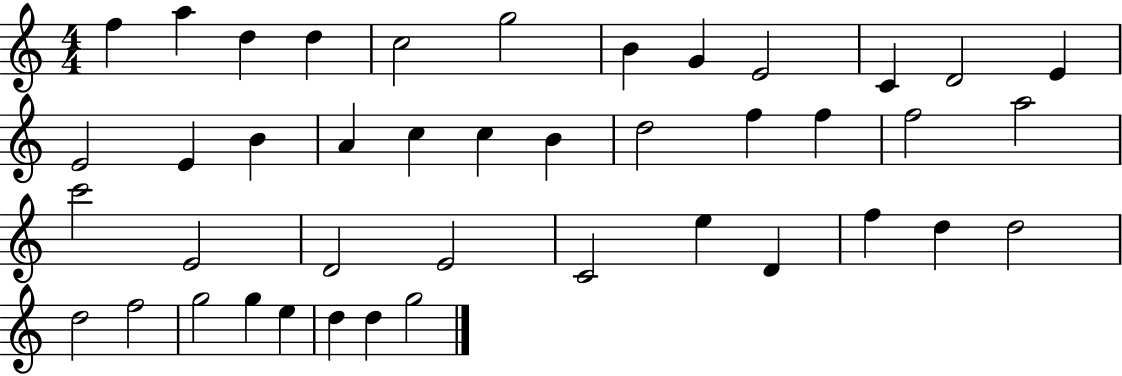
X:1
T:
M:4/4
L:1/8
K:C
f2 a2 d2 d2 | c4 g4 | B2 G2 E4 | C2 D4 E2 |
E4 E2 B2 | A2 c2 c2 B2 | d4 f2 f2 | f4 a4 |
c'4 E4 | D4 E4 | C4 e2 D2 | f2 d2 d4 |
d4 f4 | g4 g2 e2 | d2 d2 g4 |]